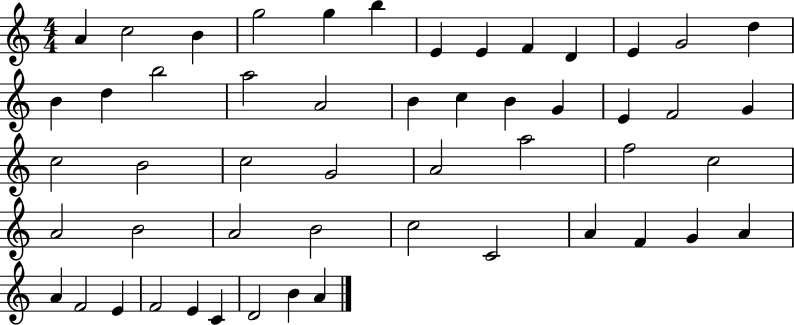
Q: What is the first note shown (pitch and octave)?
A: A4